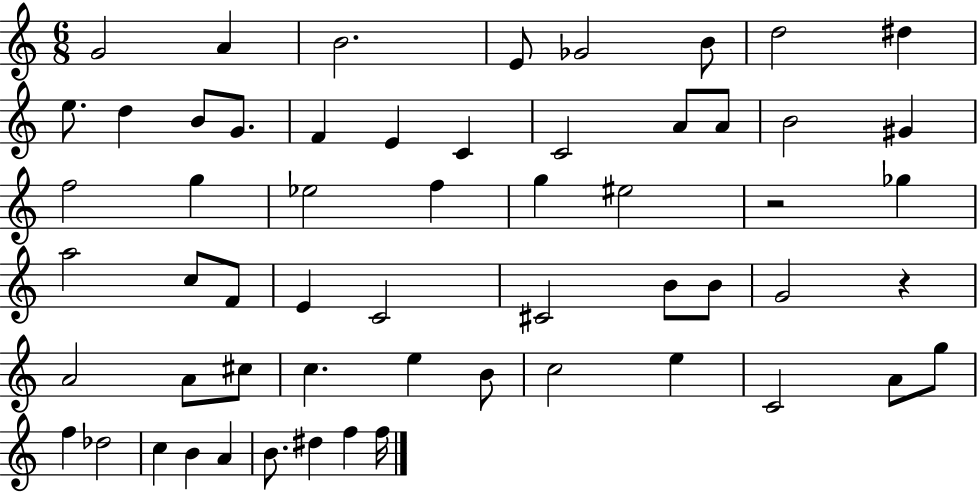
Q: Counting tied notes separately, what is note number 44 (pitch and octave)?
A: E5